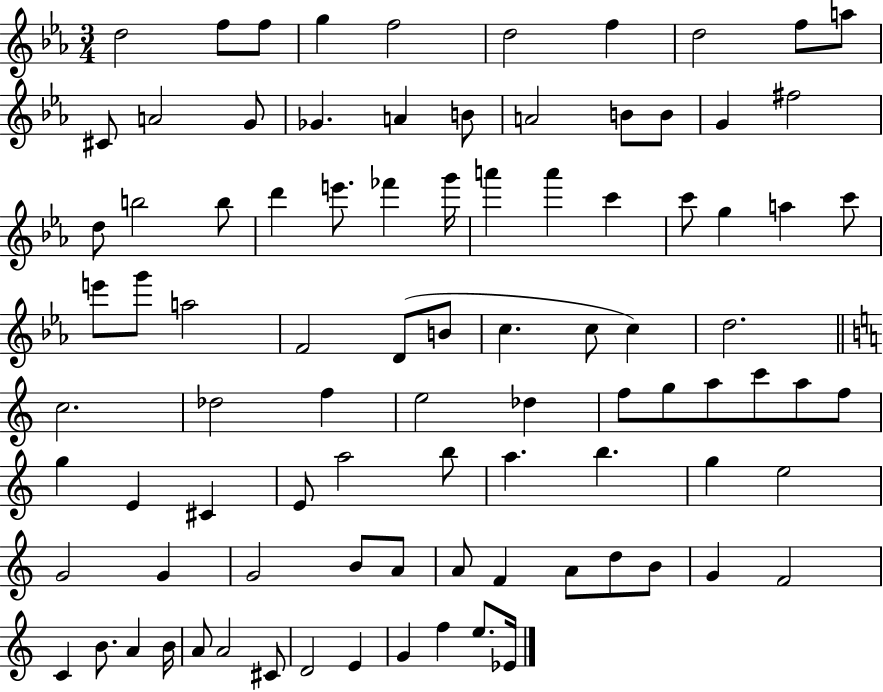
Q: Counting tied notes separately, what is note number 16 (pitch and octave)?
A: B4